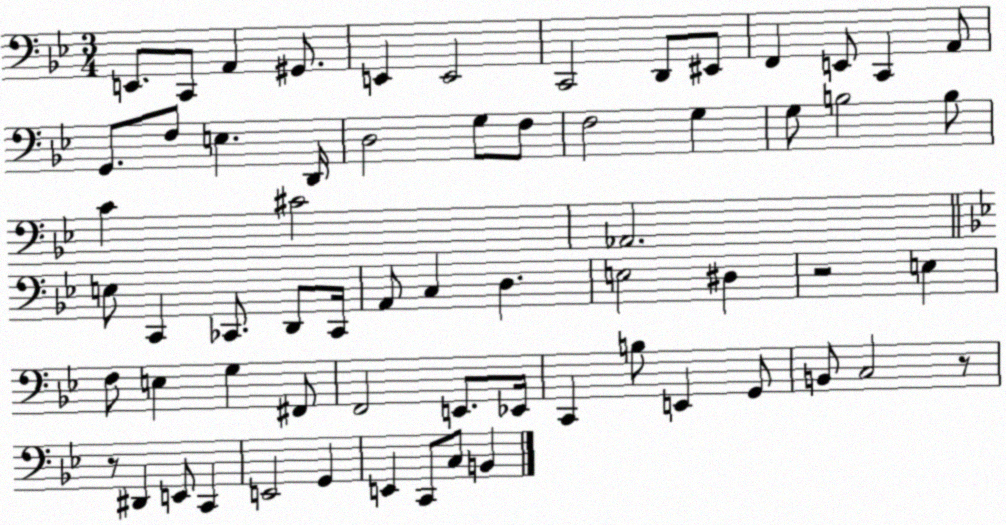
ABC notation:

X:1
T:
M:3/4
L:1/8
K:Bb clef=bass
=E,,3/2 C,, A,,2 ^G,,3/2 | =E,,2 =E,,4 | C,,4 D,, ^E,, | F,,2 =E,, C,,2 A,, |
G,,3/2 F, =E,3 D,,/2 | D,4 G, F, | F,4 G,2 | G, =B,4 =B, |
C2 ^C4 | _A,,6 ||
K:Bb clef=bass
=E, C,,2 _C,,3/2 D,, _C,,/2 | A,, C,2 D,3 | =E,4 ^D,2 | z4 =E,2 |
F, =E,2 G,2 ^F,, | F,,4 =E,,3/2 _E,,/2 | C,,2 =B, =E,,2 G,, | =B,, C,4 z |
z ^D,,2 =E,, C,,2 | =E,,4 G,,2 | =E,,2 C,, C, =B,,2 |]